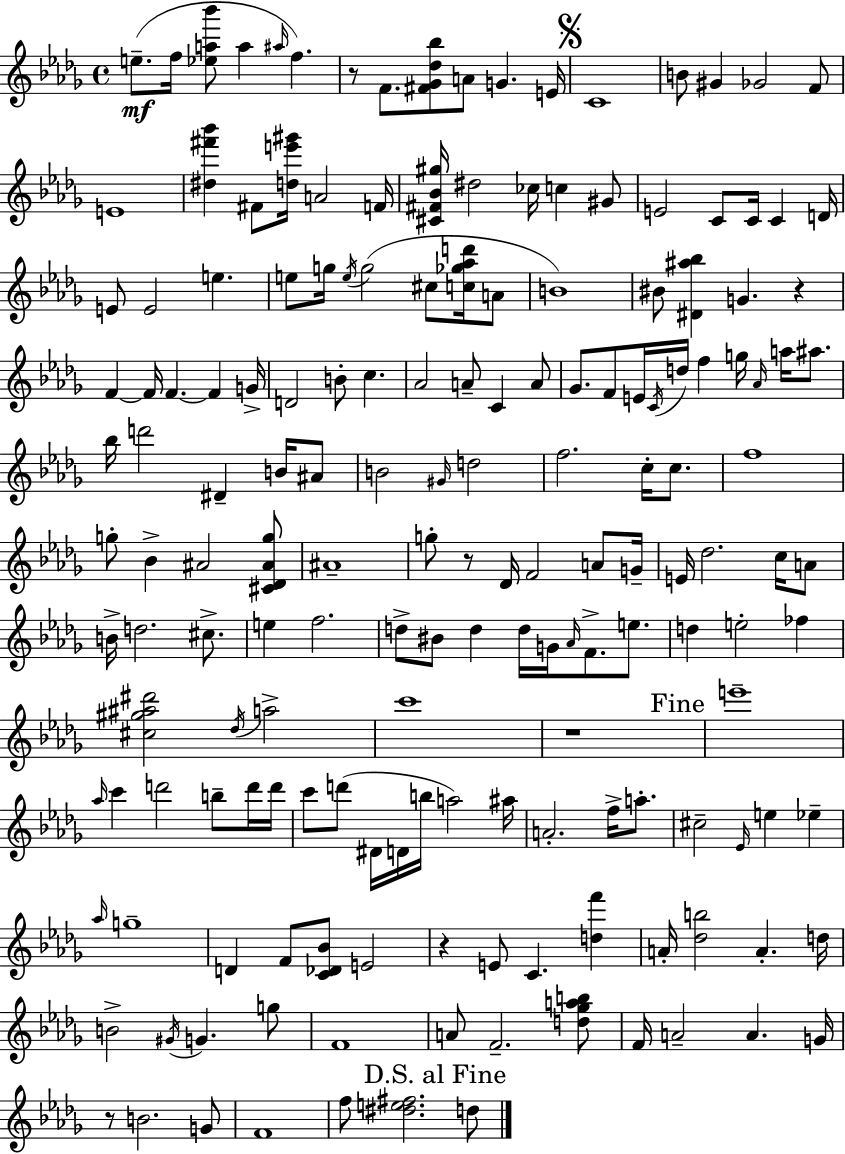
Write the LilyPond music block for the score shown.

{
  \clef treble
  \time 4/4
  \defaultTimeSignature
  \key bes \minor
  e''8.--(\mf f''16 <ees'' a'' bes'''>8 a''4 \grace { ais''16 }) f''4. | r8 f'8. <fis' ges' des'' bes''>8 a'8 g'4. e'16 | \mark \markup { \musicglyph "scripts.segno" } c'1 | b'8 gis'4 ges'2 f'8 | \break e'1 | <dis'' fis''' bes'''>4 fis'8 <d'' e''' gis'''>16 a'2 f'16 | <cis' fis' bes' gis''>16 dis''2 ces''16 c''4 gis'8 | e'2 c'8 c'16 c'4 d'16 | \break e'8 e'2 e''4. | e''8 g''16 \acciaccatura { e''16 } g''2( cis''8 <c'' ges'' aes'' d'''>16 a'8 | b'1) | bis'8 <dis' ais'' bes''>4 g'4. r4 | \break f'4~ f'16 f'4.~ f'4 g'16-> | d'2 b'8-. c''4. | aes'2 a'8-- c'4 a'8 | ges'8. f'8 e'16 \acciaccatura { c'16 } d''16 f''4 g''16 \grace { aes'16 } a''16 ais''8. | \break bes''16 d'''2 dis'4-- b'16 ais'8 | b'2 \grace { gis'16 } d''2 | f''2. c''16-. c''8. | f''1 | \break g''8-. bes'4-> ais'2 <cis' des' ais' g''>8 | ais'1-- | g''8-. r8 des'16 f'2 a'8 g'16-- | e'16 des''2. c''16 a'8 | \break b'16-> d''2. cis''8.-> | e''4 f''2. | d''8-> bis'8 d''4 d''16 g'16 \grace { aes'16 } f'8.-> e''8. | d''4 e''2-. fes''4 | \break <cis'' gis'' ais'' dis'''>2 \acciaccatura { des''16 } a''2-> | c'''1 | r1 | \once \override Score.RehearsalMark.break-visibility = #begin-of-line-invisible \once \override Score.RehearsalMark.self-alignment-X = #RIGHT \mark "Fine" e'''1-- | \break \grace { aes''16 } c'''4 d'''2 b''8-- d'''16 d'''16 | c'''8 d'''8( dis'16 d'16 b''16 a''2) ais''16 | a'2.-. f''16-> a''8.-. | cis''2-- \grace { ees'16 } e''4 ees''4-- | \break \grace { aes''16 } g''1-- | d'4 f'8 <c' des' bes'>8 e'2 | r4 e'8 c'4. <d'' f'''>4 | a'16-. <des'' b''>2 a'4.-. d''16 | \break b'2-> \acciaccatura { gis'16 } g'4. g''8 | f'1 | a'8 f'2.-- <d'' ges'' a'' b''>8 | f'16 a'2-- a'4. g'16 | \break r8 b'2. g'8 | f'1 | f''8 <dis'' e'' fis''>2. d''8 | \once \override Score.RehearsalMark.break-visibility = #begin-of-line-invisible \once \override Score.RehearsalMark.self-alignment-X = #RIGHT \mark "D.S. al Fine" \bar "|."
}